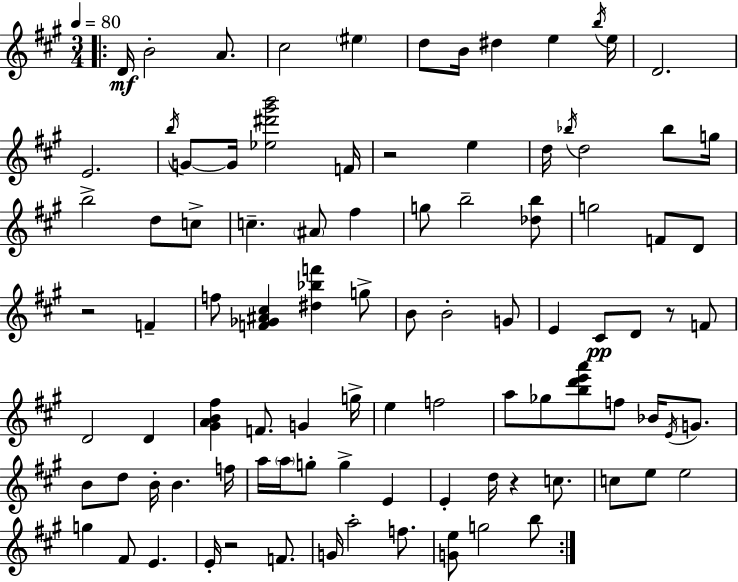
D4/s B4/h A4/e. C#5/h E#5/q D5/e B4/s D#5/q E5/q {B5/s} E5/s D4/h. E4/h. {B5/s} G4/e G4/s [Eb5,D#6,G#6,B6]/h F4/s R/h E5/q D5/s {Bb5/s} D5/h Bb5/e G5/s B5/h D5/e C5/e C5/q. A#4/e F#5/q G5/e B5/h [Db5,B5]/e G5/h F4/e D4/e R/h F4/q F5/e [F4,Gb4,A#4,C#5]/q [D#5,Bb5,F6]/q G5/e B4/e B4/h G4/e E4/q C#4/e D4/e R/e F4/e D4/h D4/q [G#4,A4,B4,F#5]/q F4/e. G4/q G5/s E5/q F5/h A5/e Gb5/e [B5,D6,E6,A6]/e F5/e Bb4/s {E4/s} G4/e. B4/e D5/e B4/s B4/q. F5/s A5/s A5/s G5/e G5/q E4/q E4/q D5/s R/q C5/e. C5/e E5/e E5/h G5/q F#4/e E4/q. E4/s R/h F4/e. G4/s A5/h F5/e. [G4,E5]/e G5/h B5/e